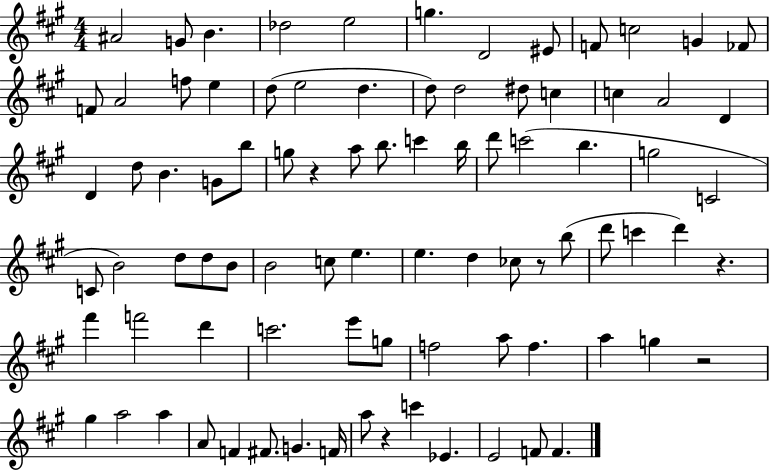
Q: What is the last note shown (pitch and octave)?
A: F4